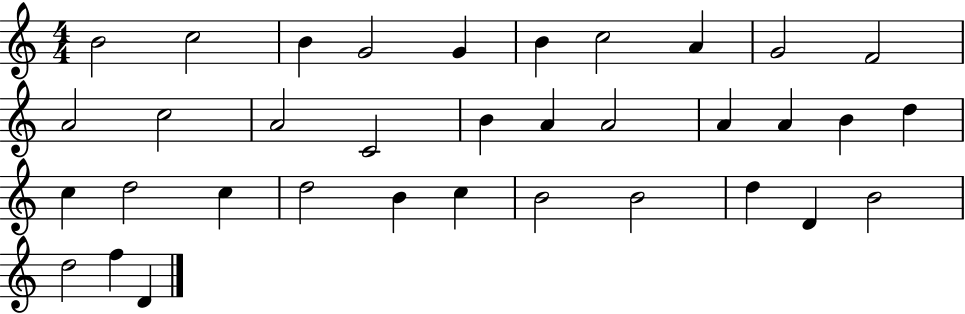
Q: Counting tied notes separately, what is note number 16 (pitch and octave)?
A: A4